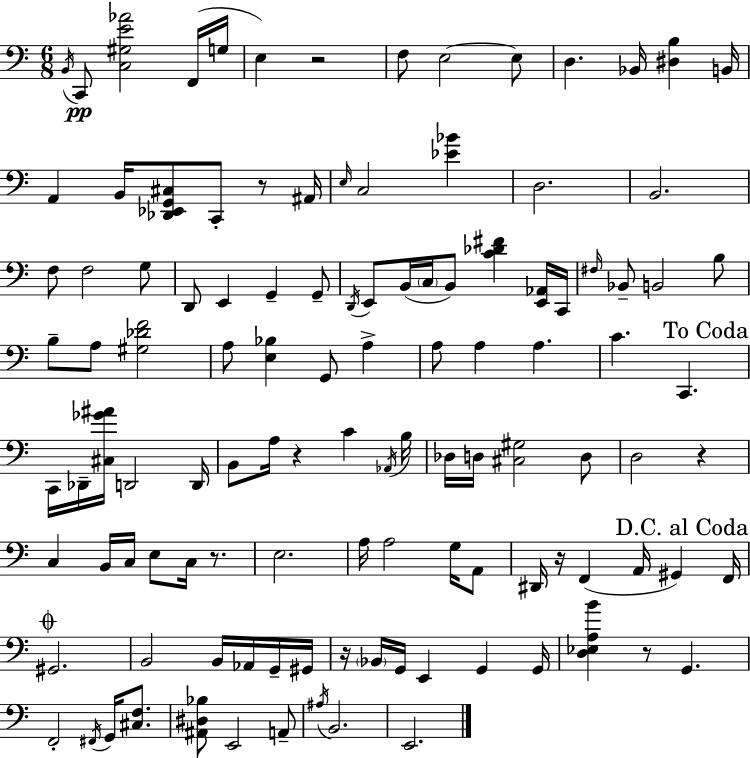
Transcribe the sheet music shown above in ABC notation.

X:1
T:
M:6/8
L:1/8
K:C clef=bass
{/B,,/2} !pp!C,, [C,^G,E_A]4 (F,,/2 =G,/2 | E,2) z4 | F, E,4- E, | D,3 _B,,/2 [^D,=B,]2 =B,,/2 |
A,,2 B,,/2 [_D,,_E,,G,,^C,] .=C,, z ^A,,/2 | {E,/2} C,4 [_E_B]2 | D,6 | B,,6 |
F, F,4 G, | D,, E,,2 !tenuto!G,,2 !tenuto!G,, | {/D,,/2} E,, (B,,/2 C,/2 B,,) [C_D^F]2 [E,,_A,,]/2 C,,/2 | {^F,/2} !tenuto!_B,, =B,,4 =B, |
!tenuto!B, A, [^G,_DF]4 | A, [E,_B,]2 G,, !accent!A,2 | A, A,2 A,3 | C3 C,,3 "^To Coda"|
C,,/2 !tenuto!_D,,/2 [^C,_G^A]/2 =D,,4 =D,,/2 | B,, A,/2 z2 C2 {/_A,,/2} B,/2 | _D,/2 =D,/2 [^C,^G,]4 =D, | D,4 z2 |
C,2 B,,/2 C,/2 E, C,/2 z3/2 | E,6 | A,/2 A,4 G,/2 A,, | ^D,,/2 z/2 (F,,2 A,,/2 ^G,,2) F,,/2 "^D.C. al Coda"|
!coda!^G,,6 | B,,4 B,,/2 _A,,/2 !tenuto!G,,/2 ^G,,/2 | z/2 _B,,/2 G,,/2 E,,2 G,,2 G,,/2 | [D,_E,A,B]2 z G,,3 |
.F,,4 {/^F,,/2} G,,/2 [^C,=F,]3/2 | [^A,,^D,_B,] E,,4 !tenuto!=A,, | {/^A,/2} B,,6 | E,,6 |]